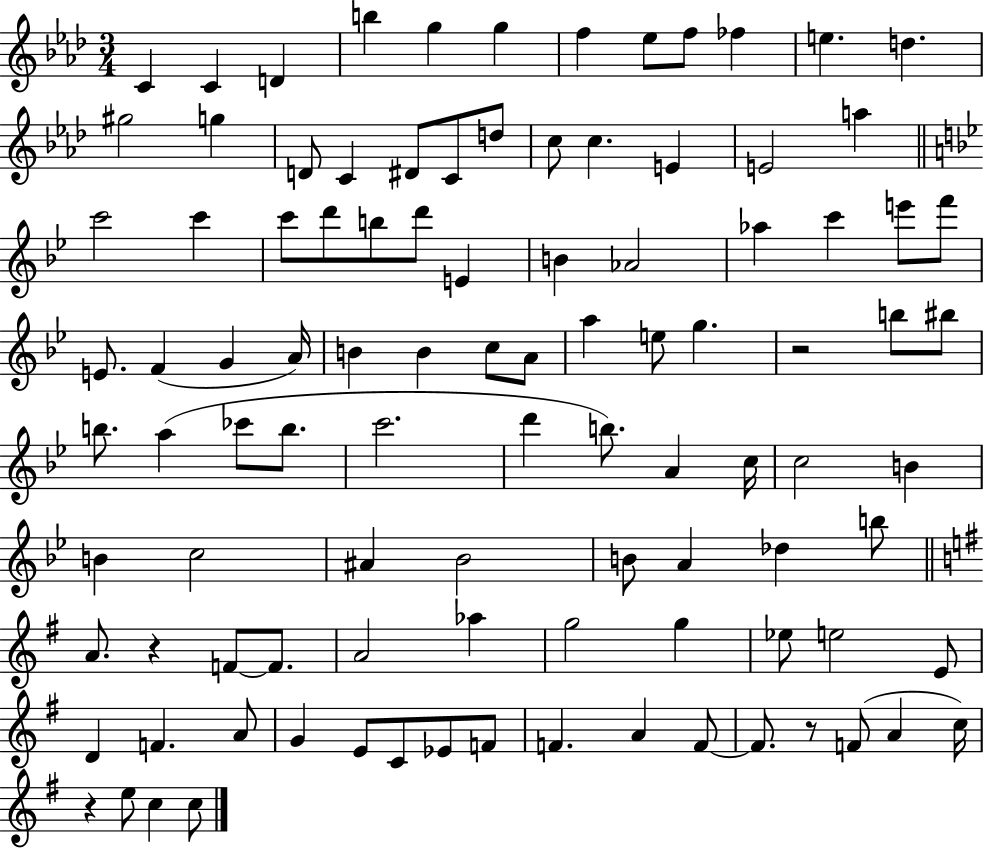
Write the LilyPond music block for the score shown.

{
  \clef treble
  \numericTimeSignature
  \time 3/4
  \key aes \major
  c'4 c'4 d'4 | b''4 g''4 g''4 | f''4 ees''8 f''8 fes''4 | e''4. d''4. | \break gis''2 g''4 | d'8 c'4 dis'8 c'8 d''8 | c''8 c''4. e'4 | e'2 a''4 | \break \bar "||" \break \key g \minor c'''2 c'''4 | c'''8 d'''8 b''8 d'''8 e'4 | b'4 aes'2 | aes''4 c'''4 e'''8 f'''8 | \break e'8. f'4( g'4 a'16) | b'4 b'4 c''8 a'8 | a''4 e''8 g''4. | r2 b''8 bis''8 | \break b''8. a''4( ces'''8 b''8. | c'''2. | d'''4 b''8.) a'4 c''16 | c''2 b'4 | \break b'4 c''2 | ais'4 bes'2 | b'8 a'4 des''4 b''8 | \bar "||" \break \key g \major a'8. r4 f'8~ f'8. | a'2 aes''4 | g''2 g''4 | ees''8 e''2 e'8 | \break d'4 f'4. a'8 | g'4 e'8 c'8 ees'8 f'8 | f'4. a'4 f'8~ | f'8. r8 f'8( a'4 c''16) | \break r4 e''8 c''4 c''8 | \bar "|."
}